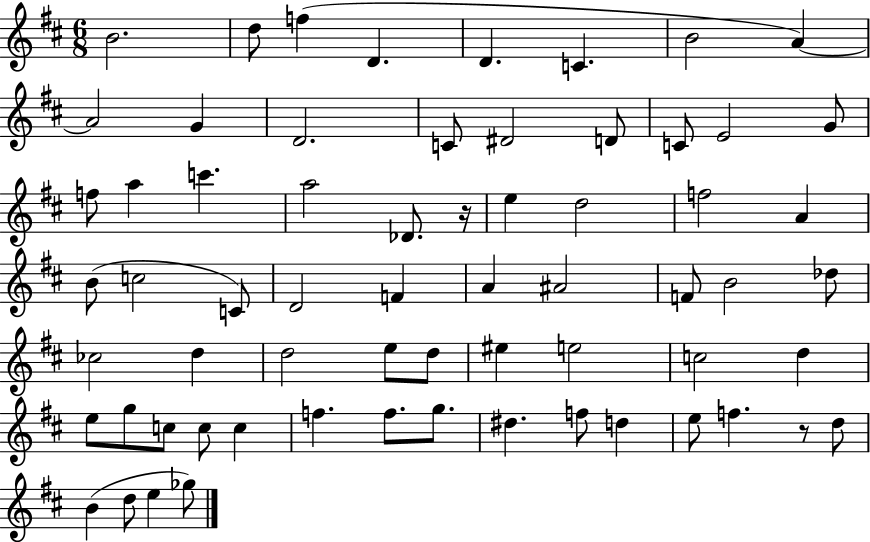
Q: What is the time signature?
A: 6/8